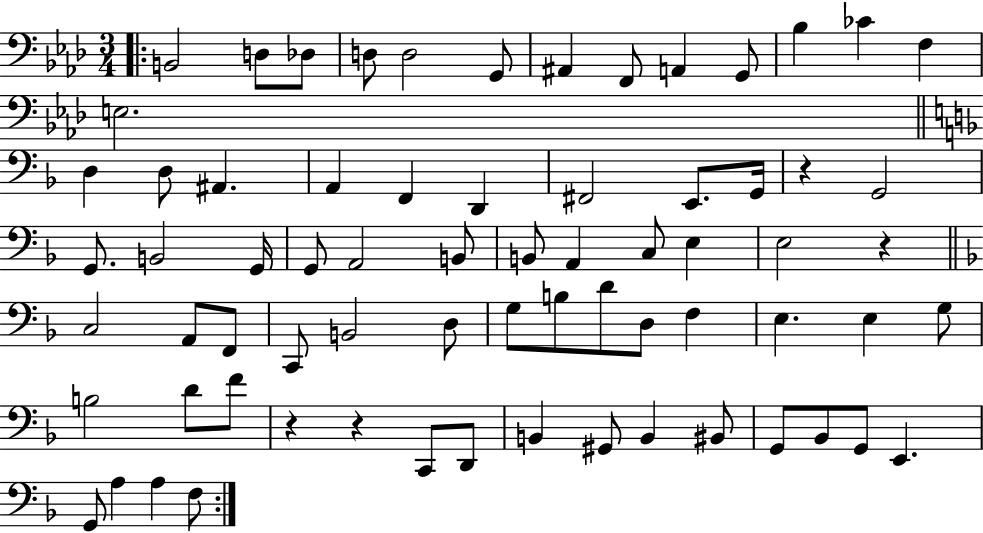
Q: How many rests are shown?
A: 4